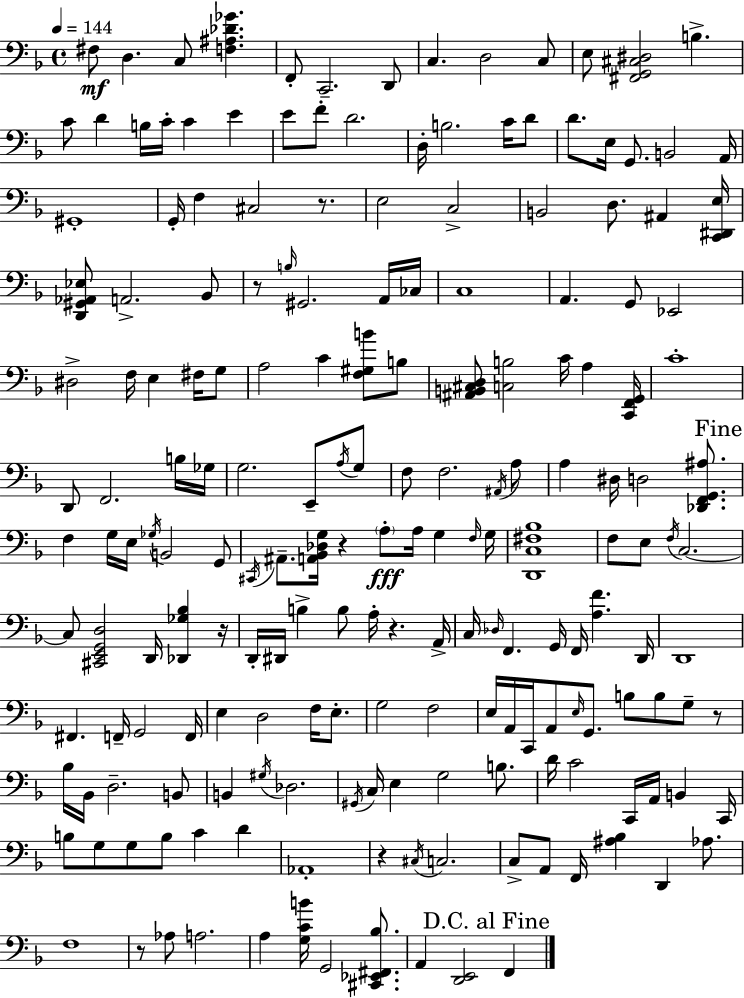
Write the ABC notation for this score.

X:1
T:
M:C
L:1/8
Q:1/4=144
K:F clef=bass
!mf!^F, D,3 C, [=F,^A,_D_G]3 | .F,, !tenuto!C,,6 D,, | C,3 D,4 C, | E, [^F,,G,,^C,^D,]4 !accent!=B,3 |
C D2 =B,/2 .C/2 C2 E2 | E .F D6 | .D,/2 =B,6 C/2 D | D3/2 E,/2 G,,3/2 =B,,4 A,,/2 |
.^G,,8 | .G,,/2 F,2 ^C,4 z3/2 | E,4 !accent!C,4 | =B,,4 D,3/2 ^A,,2 [C,,^D,,E,]/2 |
[D,,^G,,_A,,_E,] !accent!=A,,6 B,, | z {=B,/2} ^G,,6 A,,/2 _C,/2 | C,8 | A,,3 G,, _E,,4 |
!accent!^D,4 F,/2 E,2 ^F,/2 G, | A,4 C2 [F,^G,=B] =B, | [^A,,=B,,^C,D,] [=C,=B,]4 =C/2 =A,2 [=C,,F,,G,,]/2 | .C8 |
D,, F,,6 =B,/2 _G,/2 | G,6 !tenuto!E,, {/A,/2} G, | F, F,6 {/^A,,/2} =A, | A,2 ^D,/2 =D,4 [_D,,F,,G,,^A,]3/2 "^Fine"|
F,2 G,/2 E,/2 {/_G,/2} =B,,4 =G,, | {/^C,,/2} !tenuto!^A,,3/2 [=A,,B,,_D,G,]/2 z2 !fff!.=A, =A,/2 G,2 {F,/2} G,/2 | [D,,C,^F,B,]8 | F, E, {/F,/2} C,6- |
C, [^C,,E,,G,,D,]4 D,,/2 [_D,,_G,B,]2 z/2 | .D,,/2 ^D,,/2 !accent!=B,2 =B, .A,/2 z3 !accent!A,,/2 | C,/2 {_D,/2} F,,3 G,,/2 F,,/2 [A,F]3 =D,,/2 | D,,8 |
^F,,3 !tenuto!=F,,/2 G,,4 =F,,/2 | E,2 D,4 F,/2 .E,3/2 | G,4 F,4 | E,/2 A,,/2 C,,/2 A,, {E,/2} G,,3/2 =B, =B, !tenuto!G, z |
B,/2 B,,/2 !tenuto!D,6 =B,, | =B,,2 {/^G,/2} _D,6 | {/^G,,/2} C,/2 E,2 =G,4 =B,3/2 | D/2 C4 C,,/2 A,,/2 =B,,2 C,,/2 |
=B, G, G, =B, C2 D2 | ._A,,8 | z2 {/^C,/2} =C,6 | !accent!C, A,, F,,/2 [^A,B,]2 D,,2 _A,3/2 |
F,8 | z _A, =A,6 | A,2 [G,C=B]/2 G,,4 [^C,,_E,,^F,,_B,]3/2 | A,,2 [D,,E,,]4 F,,2 "^D.C. al Fine"|]